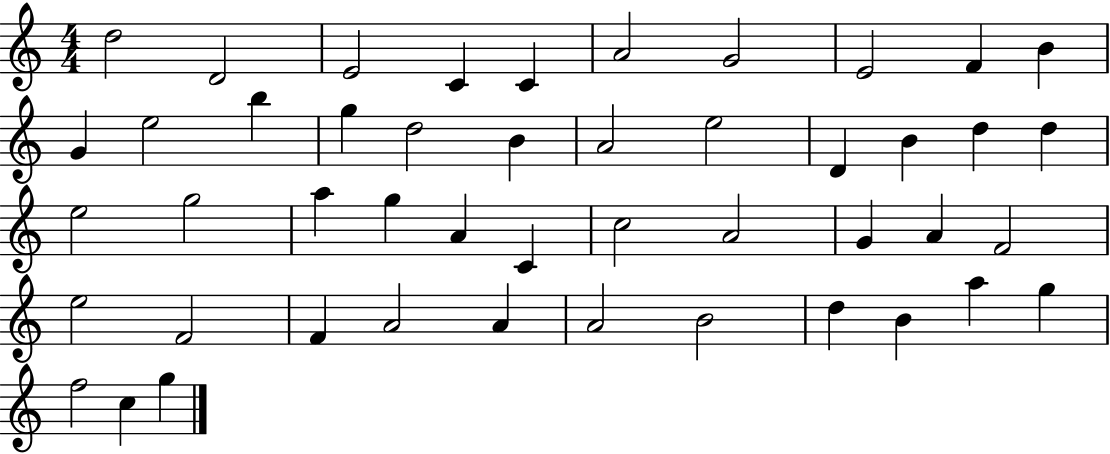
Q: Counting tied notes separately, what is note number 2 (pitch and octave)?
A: D4